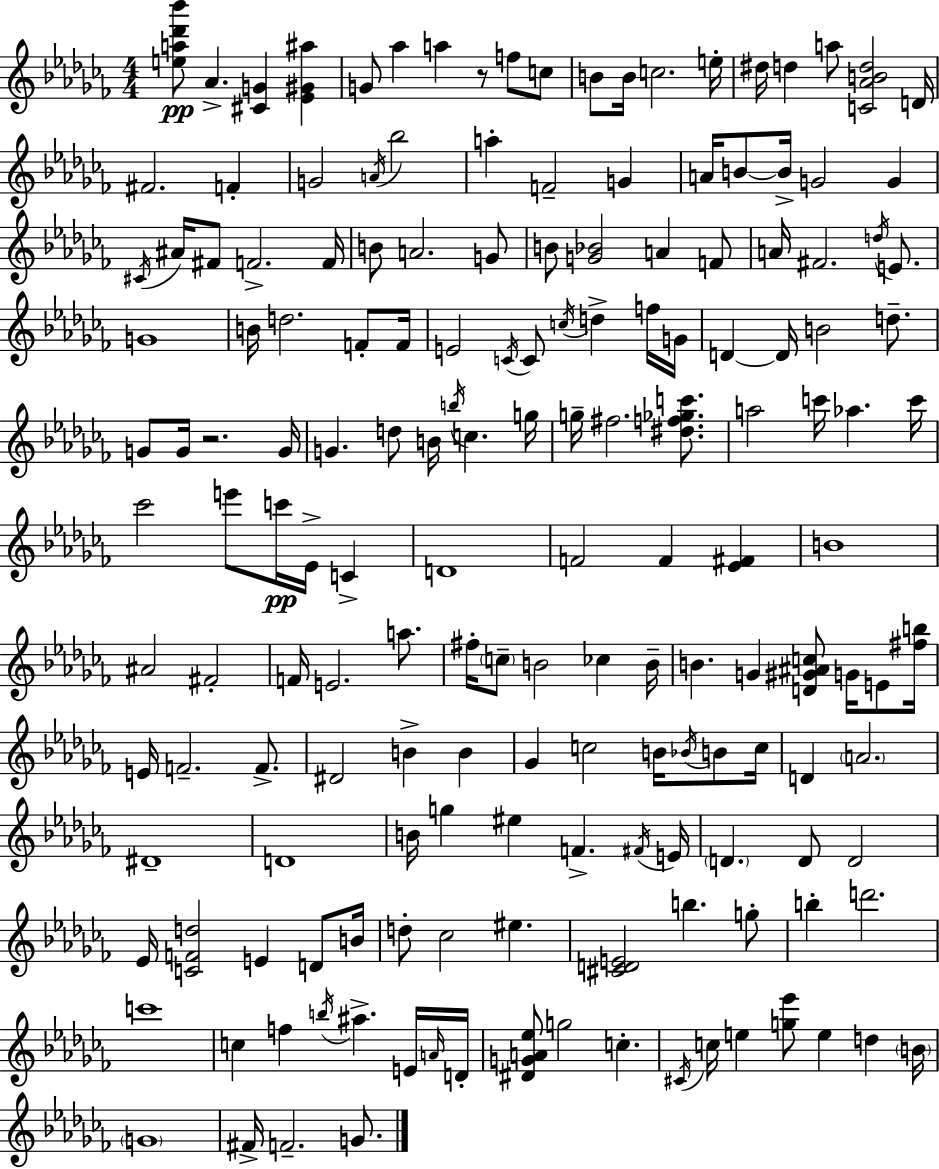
[E5,A5,Db6,Bb6]/e Ab4/q. [C#4,G4]/q [Eb4,G#4,A#5]/q G4/e Ab5/q A5/q R/e F5/e C5/e B4/e B4/s C5/h. E5/s D#5/s D5/q A5/e [C4,Ab4,B4,D5]/h D4/s F#4/h. F4/q G4/h {A4/s} Bb5/h A5/q F4/h G4/q A4/s B4/e B4/s G4/h G4/q {C#4/s} A#4/s F#4/e F4/h. F4/s B4/e A4/h. G4/e B4/e [G4,Bb4]/h A4/q F4/e A4/s F#4/h. {D5/s} E4/e. G4/w B4/s D5/h. F4/e F4/s E4/h {C4/s} C4/e {C5/s} D5/q F5/s G4/s D4/q D4/s B4/h D5/e. G4/e G4/s R/h. G4/s G4/q. D5/e B4/s {B5/s} C5/q. G5/s G5/s F#5/h. [D#5,F5,Gb5,C6]/e. A5/h C6/s Ab5/q. C6/s Cb6/h E6/e C6/s Eb4/s C4/q D4/w F4/h F4/q [Eb4,F#4]/q B4/w A#4/h F#4/h F4/s E4/h. A5/e. F#5/s C5/e B4/h Cb5/q B4/s B4/q. G4/q [D4,G#4,A#4,C5]/e G4/s E4/e [F#5,B5]/s E4/s F4/h. F4/e. D#4/h B4/q B4/q Gb4/q C5/h B4/s {Bb4/s} B4/e C5/s D4/q A4/h. D#4/w D4/w B4/s G5/q E#5/q F4/q. {F#4/s} E4/s D4/q. D4/e D4/h Eb4/s [C4,F4,D5]/h E4/q D4/e B4/s D5/e Cb5/h E#5/q. [C#4,D4,E4]/h B5/q. G5/e B5/q D6/h. C6/w C5/q F5/q {B5/s} A#5/q. E4/s {A4/s} D4/s [D#4,G4,A4,Eb5]/e G5/h C5/q. {C#4/s} C5/s E5/q [G5,Eb6]/e E5/q D5/q B4/s G4/w F#4/s F4/h. G4/e.